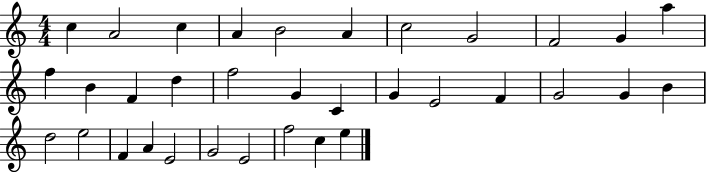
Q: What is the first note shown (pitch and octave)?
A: C5